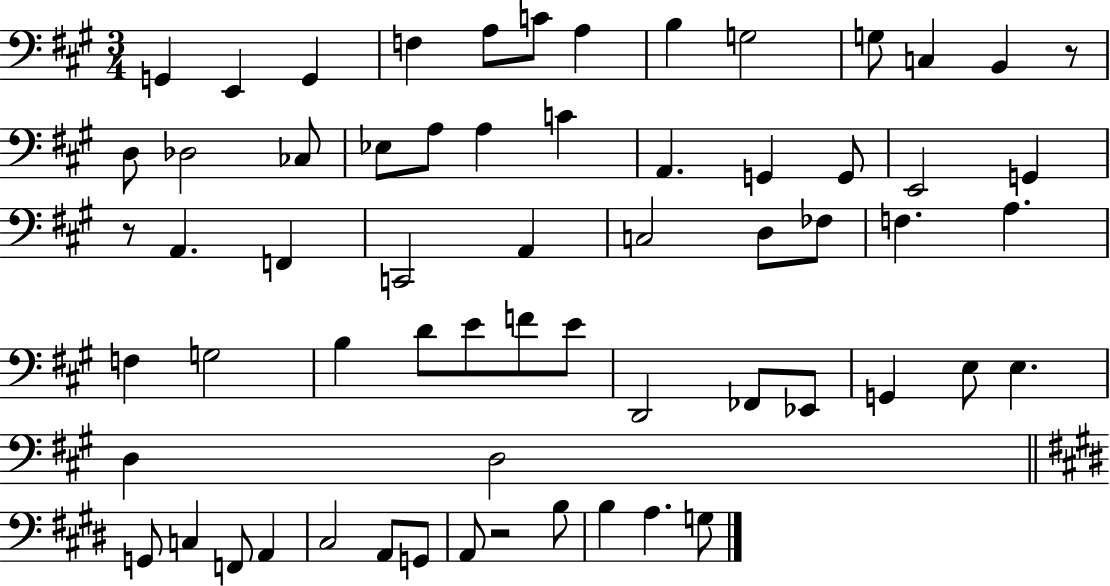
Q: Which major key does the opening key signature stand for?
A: A major